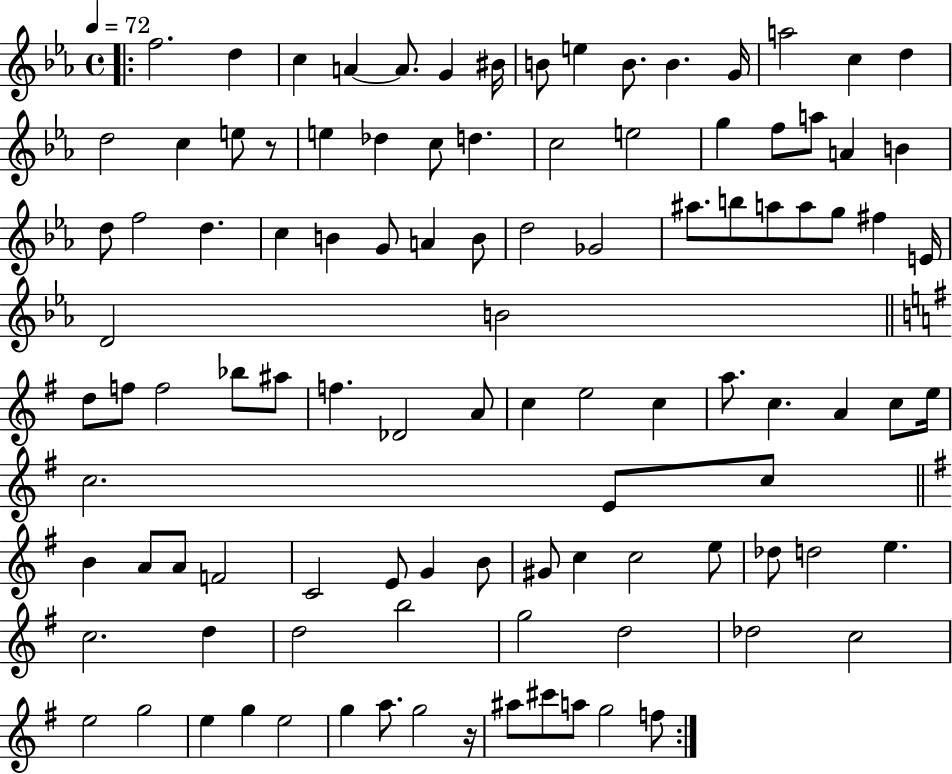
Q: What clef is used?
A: treble